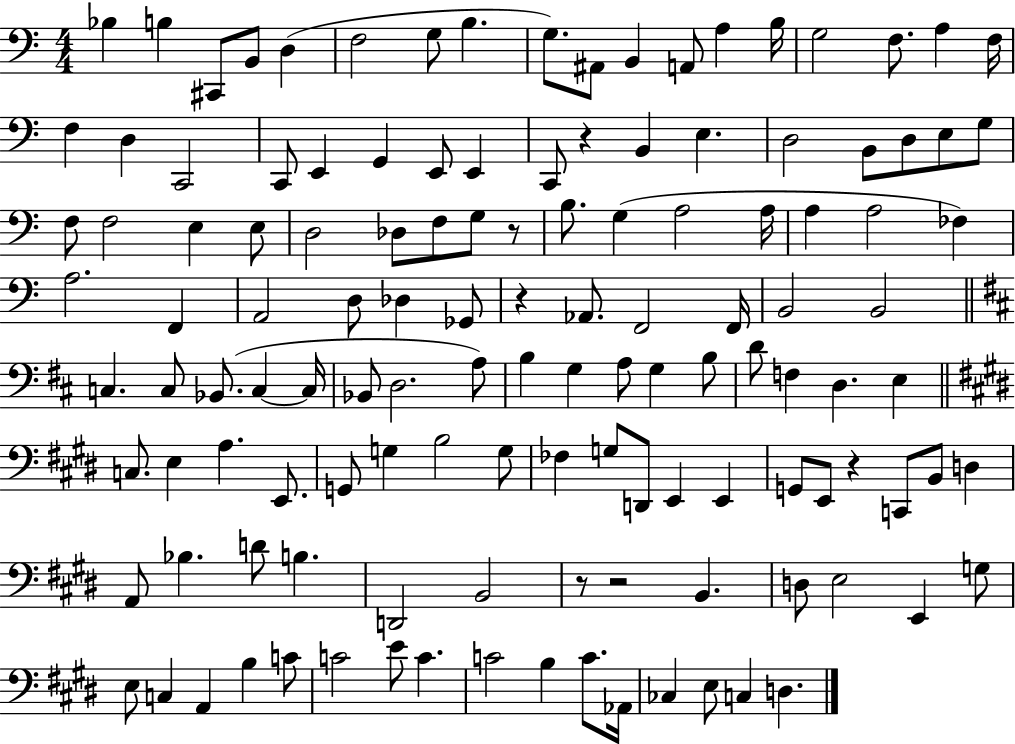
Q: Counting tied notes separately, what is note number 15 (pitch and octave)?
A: G3